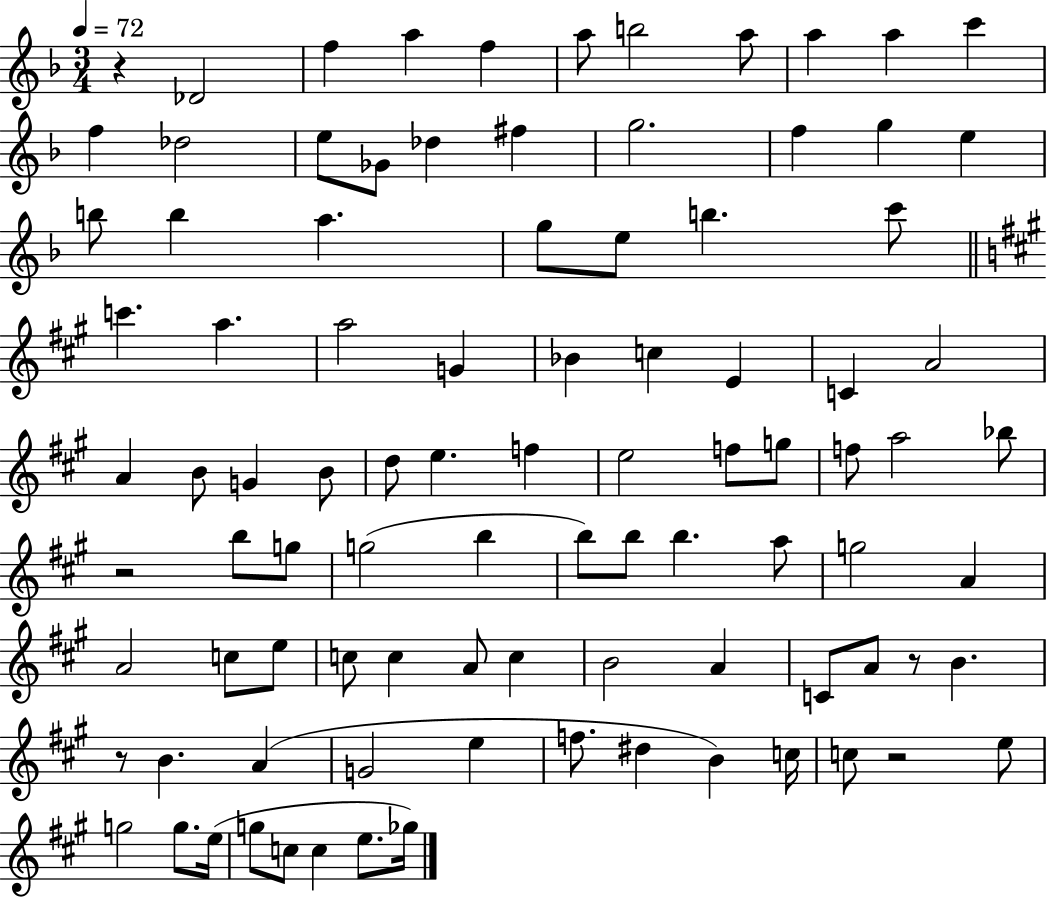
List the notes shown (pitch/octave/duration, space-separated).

R/q Db4/h F5/q A5/q F5/q A5/e B5/h A5/e A5/q A5/q C6/q F5/q Db5/h E5/e Gb4/e Db5/q F#5/q G5/h. F5/q G5/q E5/q B5/e B5/q A5/q. G5/e E5/e B5/q. C6/e C6/q. A5/q. A5/h G4/q Bb4/q C5/q E4/q C4/q A4/h A4/q B4/e G4/q B4/e D5/e E5/q. F5/q E5/h F5/e G5/e F5/e A5/h Bb5/e R/h B5/e G5/e G5/h B5/q B5/e B5/e B5/q. A5/e G5/h A4/q A4/h C5/e E5/e C5/e C5/q A4/e C5/q B4/h A4/q C4/e A4/e R/e B4/q. R/e B4/q. A4/q G4/h E5/q F5/e. D#5/q B4/q C5/s C5/e R/h E5/e G5/h G5/e. E5/s G5/e C5/e C5/q E5/e. Gb5/s